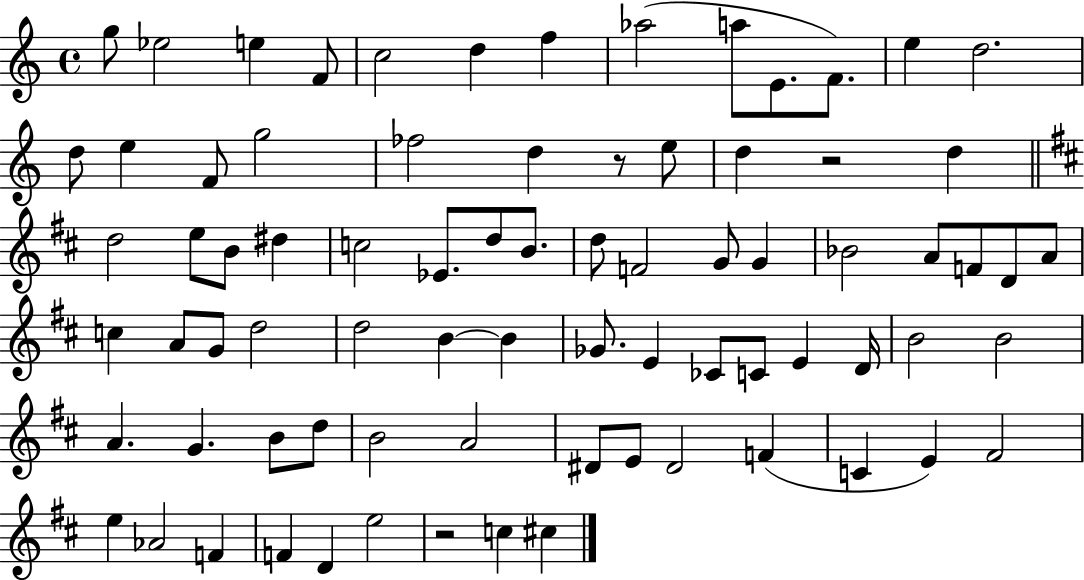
{
  \clef treble
  \time 4/4
  \defaultTimeSignature
  \key c \major
  g''8 ees''2 e''4 f'8 | c''2 d''4 f''4 | aes''2( a''8 e'8. f'8.) | e''4 d''2. | \break d''8 e''4 f'8 g''2 | fes''2 d''4 r8 e''8 | d''4 r2 d''4 | \bar "||" \break \key d \major d''2 e''8 b'8 dis''4 | c''2 ees'8. d''8 b'8. | d''8 f'2 g'8 g'4 | bes'2 a'8 f'8 d'8 a'8 | \break c''4 a'8 g'8 d''2 | d''2 b'4~ b'4 | ges'8. e'4 ces'8 c'8 e'4 d'16 | b'2 b'2 | \break a'4. g'4. b'8 d''8 | b'2 a'2 | dis'8 e'8 dis'2 f'4( | c'4 e'4) fis'2 | \break e''4 aes'2 f'4 | f'4 d'4 e''2 | r2 c''4 cis''4 | \bar "|."
}